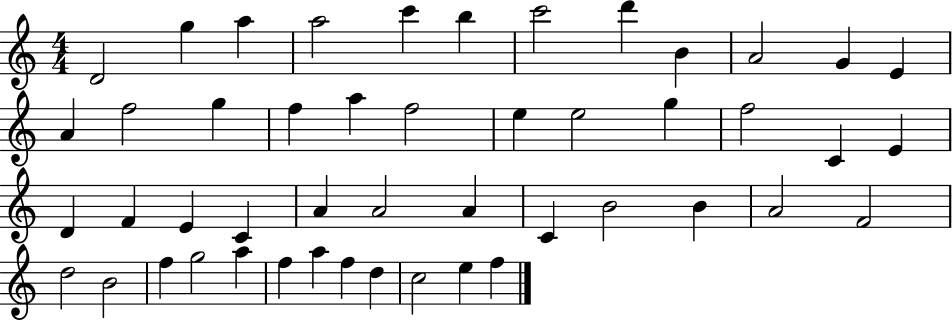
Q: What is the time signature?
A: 4/4